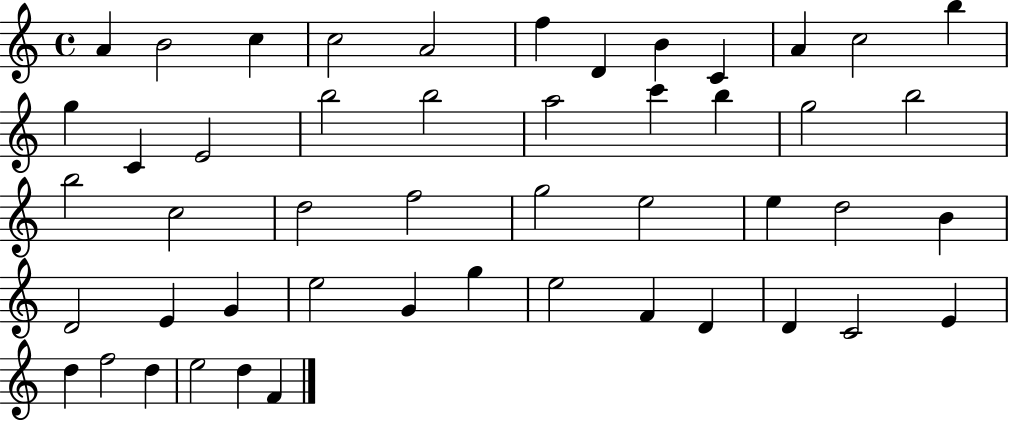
X:1
T:
M:C
L:1/8
K:C
A2 B4 c2 | c4 A4 | f2 D2 B2 C2 | A2 c4 b2 |
g2 C2 E4 | b4 b4 | a4 c'2 b2 | g4 b4 |
b4 c4 | d4 f4 | g4 e4 | e2 d4 B2 |
D4 E2 G2 | e4 G2 g2 | e4 F2 D2 | D2 C4 E2 |
d2 f4 d2 | e4 d2 F2 |]